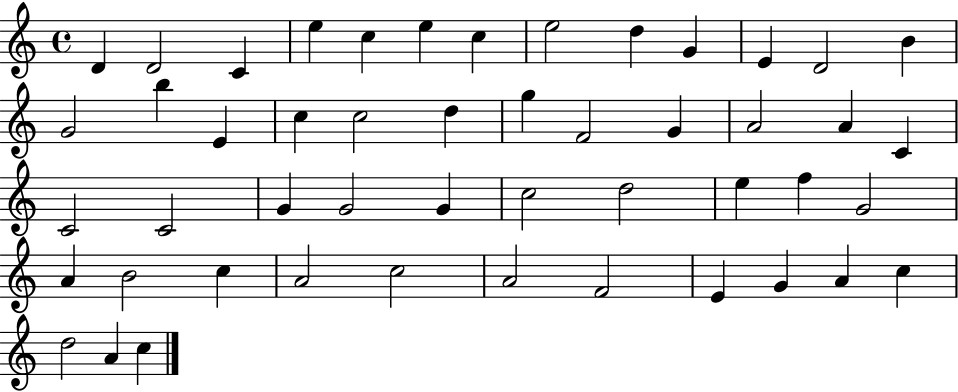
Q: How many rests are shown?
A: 0